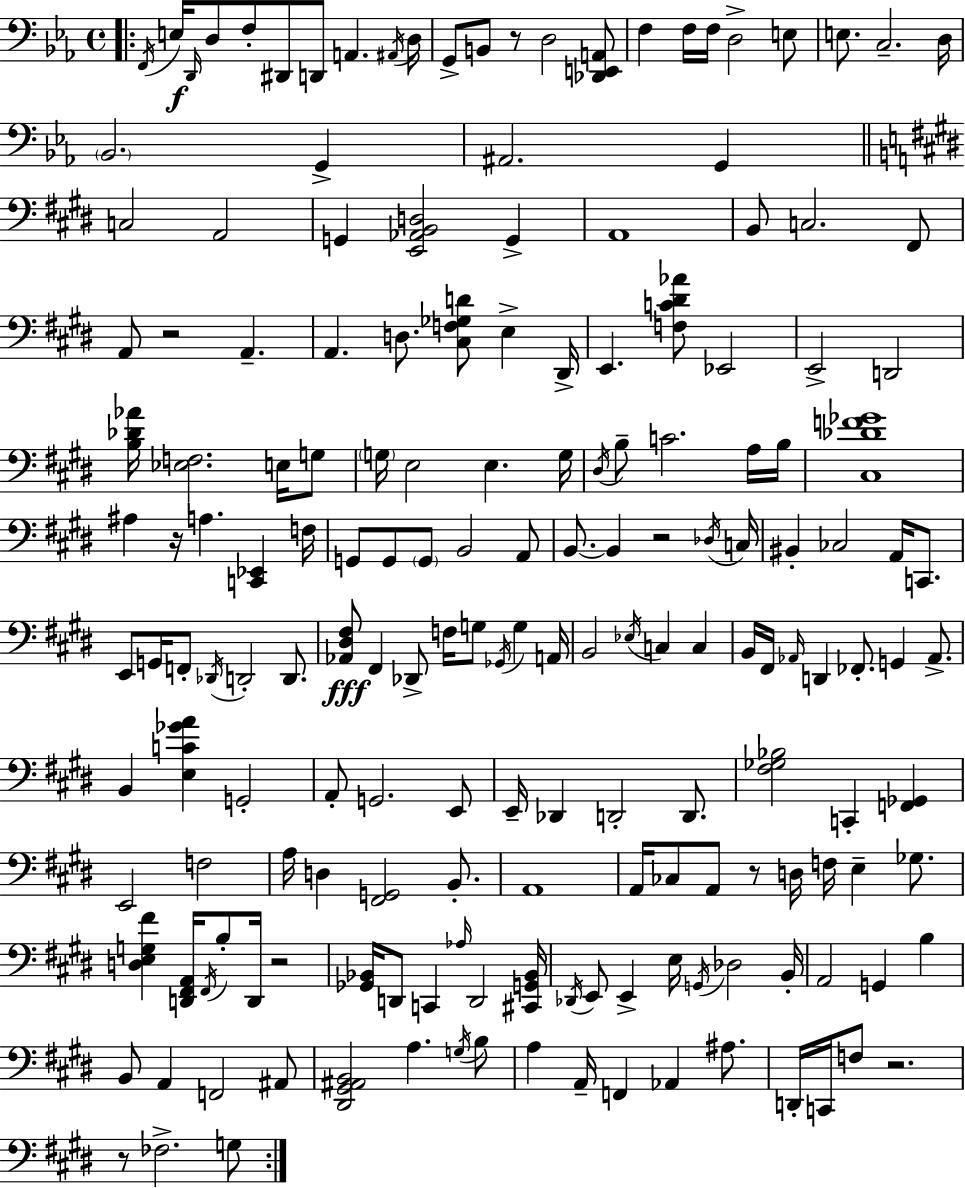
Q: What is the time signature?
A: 4/4